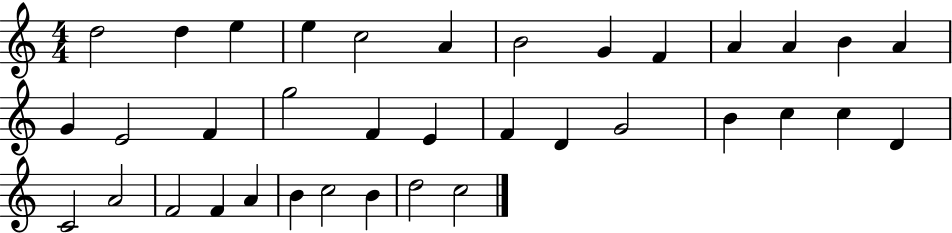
{
  \clef treble
  \numericTimeSignature
  \time 4/4
  \key c \major
  d''2 d''4 e''4 | e''4 c''2 a'4 | b'2 g'4 f'4 | a'4 a'4 b'4 a'4 | \break g'4 e'2 f'4 | g''2 f'4 e'4 | f'4 d'4 g'2 | b'4 c''4 c''4 d'4 | \break c'2 a'2 | f'2 f'4 a'4 | b'4 c''2 b'4 | d''2 c''2 | \break \bar "|."
}